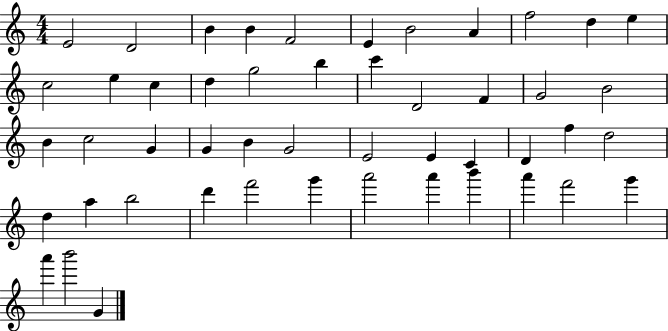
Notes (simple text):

E4/h D4/h B4/q B4/q F4/h E4/q B4/h A4/q F5/h D5/q E5/q C5/h E5/q C5/q D5/q G5/h B5/q C6/q D4/h F4/q G4/h B4/h B4/q C5/h G4/q G4/q B4/q G4/h E4/h E4/q C4/q D4/q F5/q D5/h D5/q A5/q B5/h D6/q F6/h G6/q A6/h A6/q B6/q A6/q F6/h G6/q A6/q B6/h G4/q